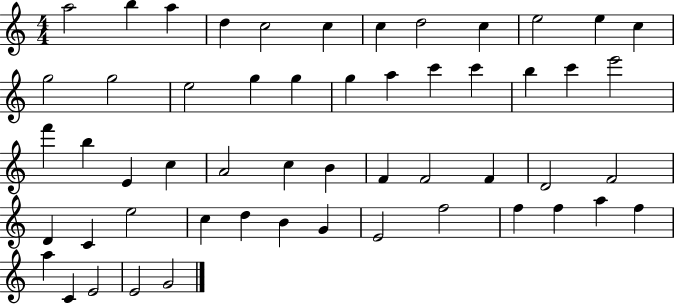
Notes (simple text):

A5/h B5/q A5/q D5/q C5/h C5/q C5/q D5/h C5/q E5/h E5/q C5/q G5/h G5/h E5/h G5/q G5/q G5/q A5/q C6/q C6/q B5/q C6/q E6/h F6/q B5/q E4/q C5/q A4/h C5/q B4/q F4/q F4/h F4/q D4/h F4/h D4/q C4/q E5/h C5/q D5/q B4/q G4/q E4/h F5/h F5/q F5/q A5/q F5/q A5/q C4/q E4/h E4/h G4/h